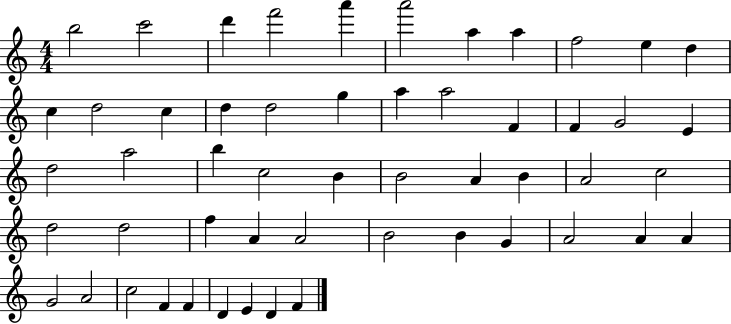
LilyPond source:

{
  \clef treble
  \numericTimeSignature
  \time 4/4
  \key c \major
  b''2 c'''2 | d'''4 f'''2 a'''4 | a'''2 a''4 a''4 | f''2 e''4 d''4 | \break c''4 d''2 c''4 | d''4 d''2 g''4 | a''4 a''2 f'4 | f'4 g'2 e'4 | \break d''2 a''2 | b''4 c''2 b'4 | b'2 a'4 b'4 | a'2 c''2 | \break d''2 d''2 | f''4 a'4 a'2 | b'2 b'4 g'4 | a'2 a'4 a'4 | \break g'2 a'2 | c''2 f'4 f'4 | d'4 e'4 d'4 f'4 | \bar "|."
}